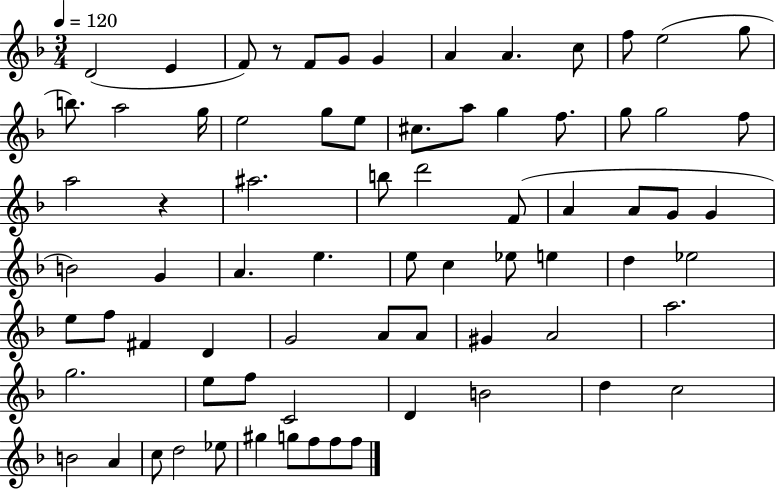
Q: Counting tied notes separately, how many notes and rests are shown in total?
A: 74